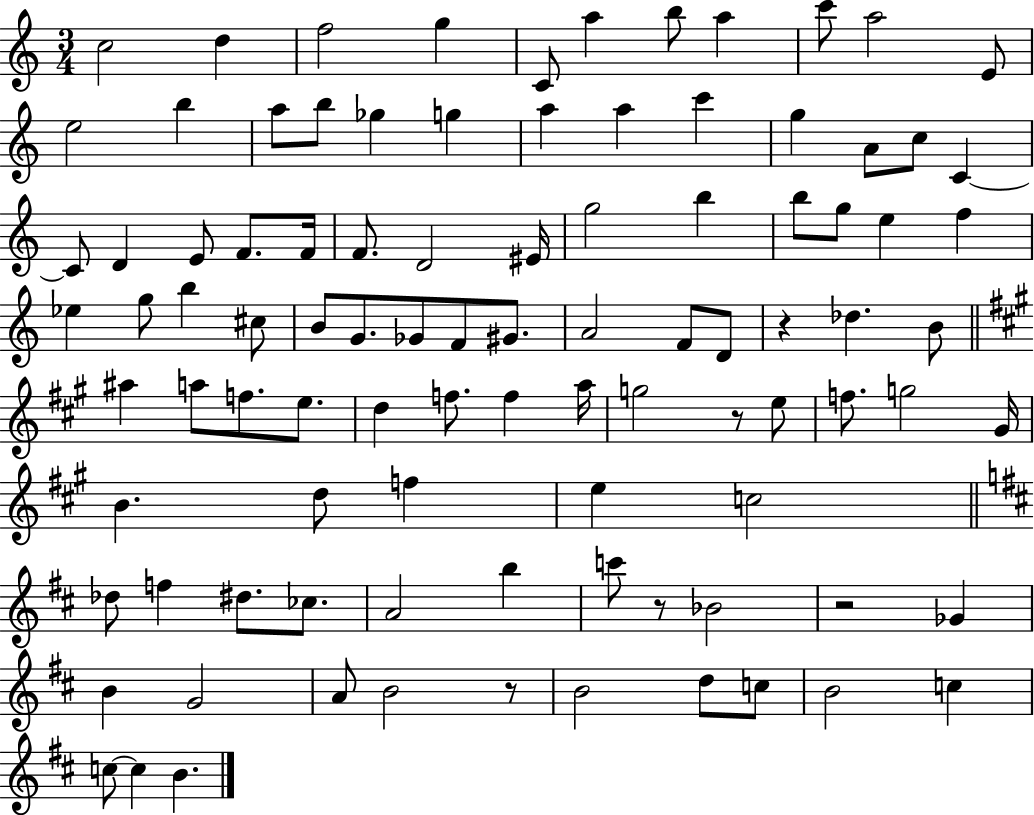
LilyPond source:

{
  \clef treble
  \numericTimeSignature
  \time 3/4
  \key c \major
  c''2 d''4 | f''2 g''4 | c'8 a''4 b''8 a''4 | c'''8 a''2 e'8 | \break e''2 b''4 | a''8 b''8 ges''4 g''4 | a''4 a''4 c'''4 | g''4 a'8 c''8 c'4~ | \break c'8 d'4 e'8 f'8. f'16 | f'8. d'2 eis'16 | g''2 b''4 | b''8 g''8 e''4 f''4 | \break ees''4 g''8 b''4 cis''8 | b'8 g'8. ges'8 f'8 gis'8. | a'2 f'8 d'8 | r4 des''4. b'8 | \break \bar "||" \break \key a \major ais''4 a''8 f''8. e''8. | d''4 f''8. f''4 a''16 | g''2 r8 e''8 | f''8. g''2 gis'16 | \break b'4. d''8 f''4 | e''4 c''2 | \bar "||" \break \key d \major des''8 f''4 dis''8. ces''8. | a'2 b''4 | c'''8 r8 bes'2 | r2 ges'4 | \break b'4 g'2 | a'8 b'2 r8 | b'2 d''8 c''8 | b'2 c''4 | \break c''8~ c''4 b'4. | \bar "|."
}